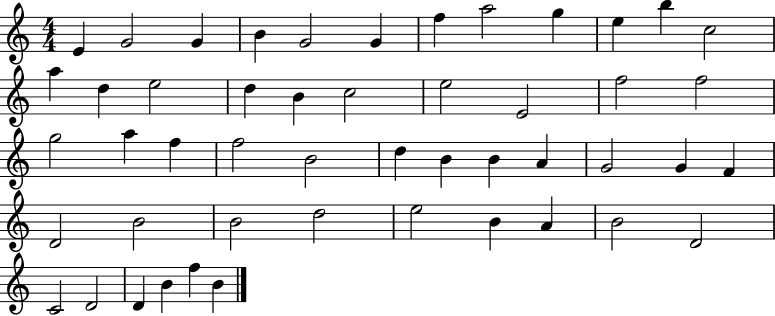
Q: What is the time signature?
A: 4/4